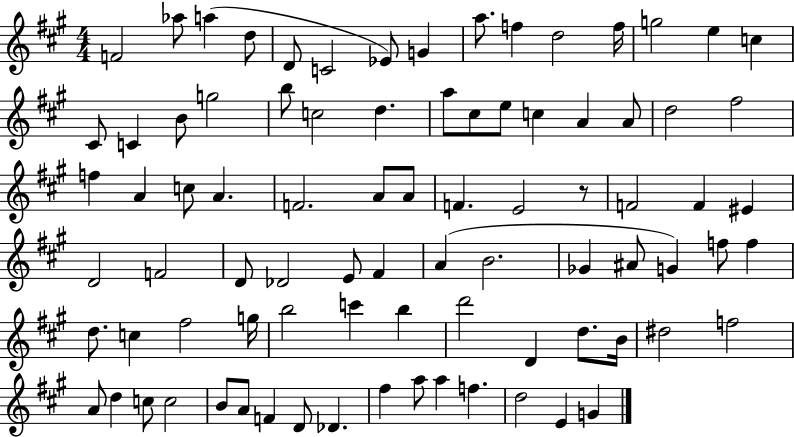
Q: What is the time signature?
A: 4/4